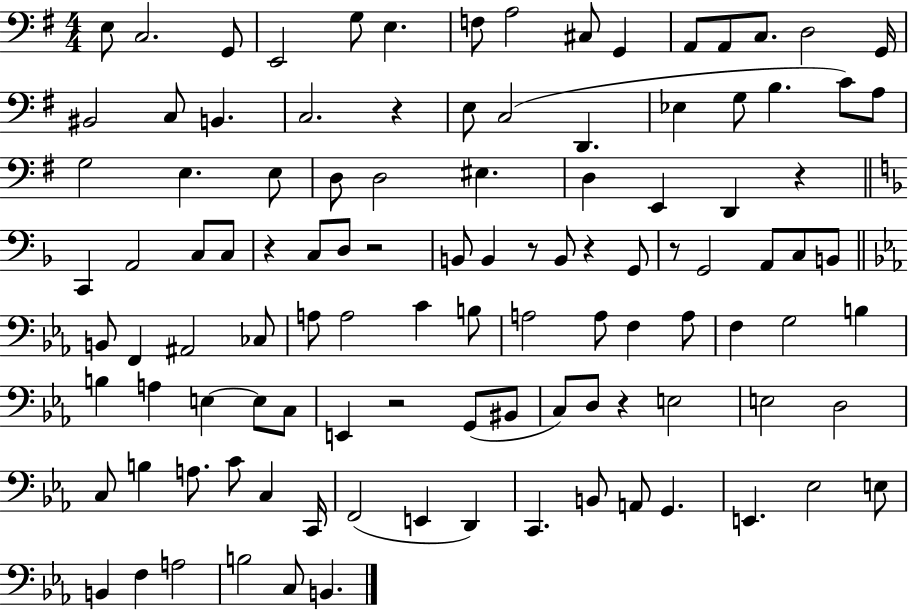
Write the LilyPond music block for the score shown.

{
  \clef bass
  \numericTimeSignature
  \time 4/4
  \key g \major
  e8 c2. g,8 | e,2 g8 e4. | f8 a2 cis8 g,4 | a,8 a,8 c8. d2 g,16 | \break bis,2 c8 b,4. | c2. r4 | e8 c2( d,4. | ees4 g8 b4. c'8) a8 | \break g2 e4. e8 | d8 d2 eis4. | d4 e,4 d,4 r4 | \bar "||" \break \key f \major c,4 a,2 c8 c8 | r4 c8 d8 r2 | b,8 b,4 r8 b,8 r4 g,8 | r8 g,2 a,8 c8 b,8 | \break \bar "||" \break \key ees \major b,8 f,4 ais,2 ces8 | a8 a2 c'4 b8 | a2 a8 f4 a8 | f4 g2 b4 | \break b4 a4 e4~ e8 c8 | e,4 r2 g,8( bis,8 | c8) d8 r4 e2 | e2 d2 | \break c8 b4 a8. c'8 c4 c,16 | f,2( e,4 d,4) | c,4. b,8 a,8 g,4. | e,4. ees2 e8 | \break b,4 f4 a2 | b2 c8 b,4. | \bar "|."
}